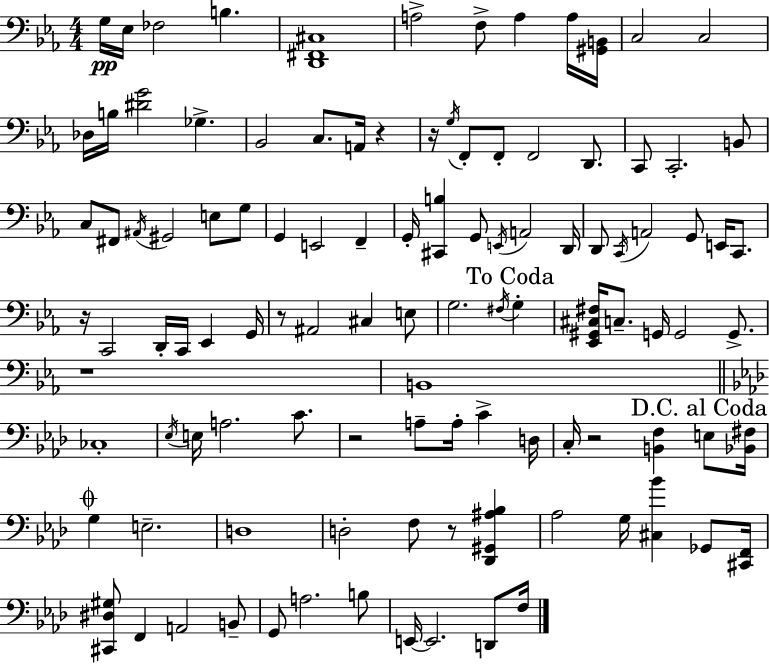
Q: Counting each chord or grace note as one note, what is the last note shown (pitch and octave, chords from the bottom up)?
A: F3